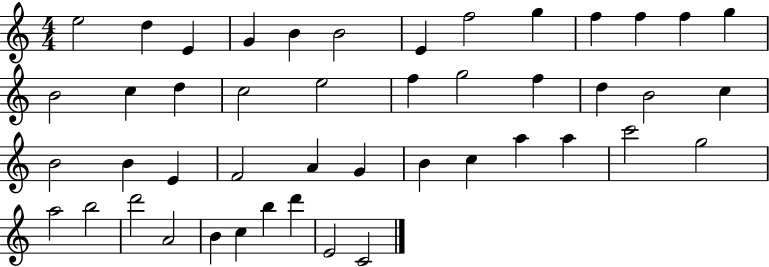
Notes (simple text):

E5/h D5/q E4/q G4/q B4/q B4/h E4/q F5/h G5/q F5/q F5/q F5/q G5/q B4/h C5/q D5/q C5/h E5/h F5/q G5/h F5/q D5/q B4/h C5/q B4/h B4/q E4/q F4/h A4/q G4/q B4/q C5/q A5/q A5/q C6/h G5/h A5/h B5/h D6/h A4/h B4/q C5/q B5/q D6/q E4/h C4/h